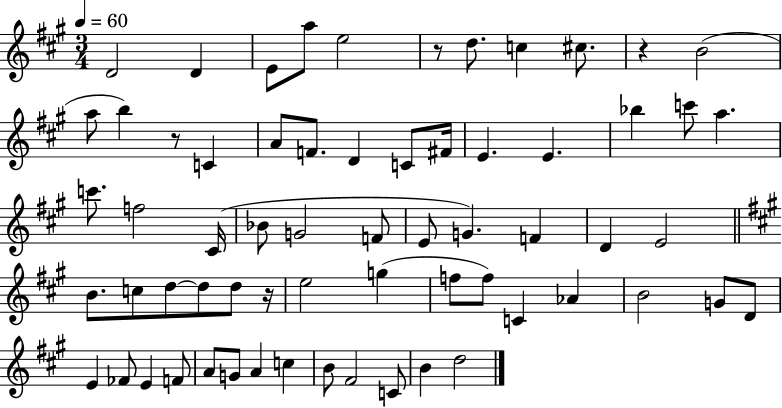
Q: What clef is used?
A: treble